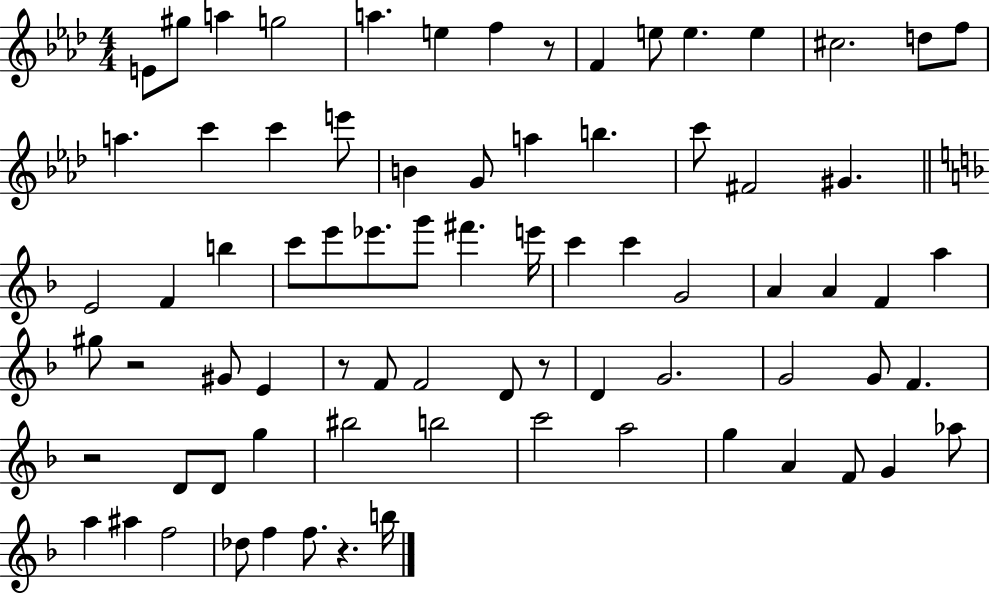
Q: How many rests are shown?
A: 6